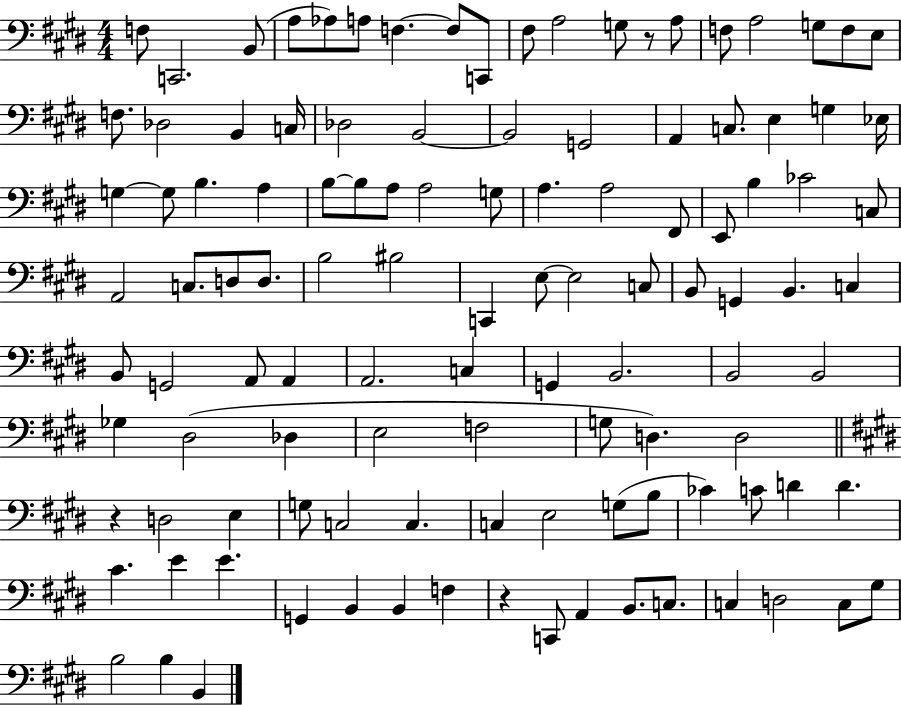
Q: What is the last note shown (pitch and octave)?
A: B2